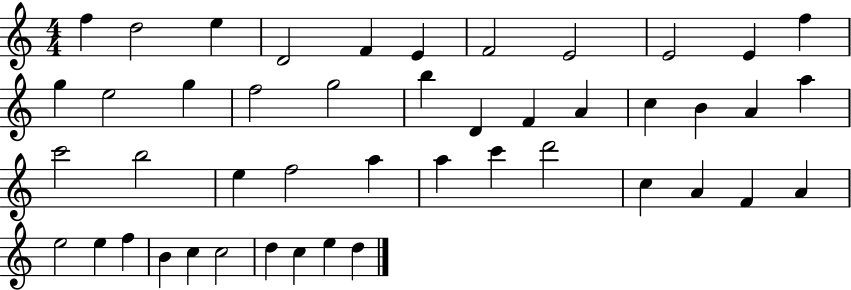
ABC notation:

X:1
T:
M:4/4
L:1/8
K:C
f2 d4 e2 | D4 F2 E2 | F4 E4 | E4 E2 f2 |
g2 e4 g2 | f4 g4 | b2 D2 F2 A2 | c2 B2 A2 a2 |
c'4 b4 | e2 f4 a2 | a2 c'2 d'4 | c2 A2 F2 A2 |
e4 e2 f2 | B2 c2 c4 | d2 c2 e2 d2 |]